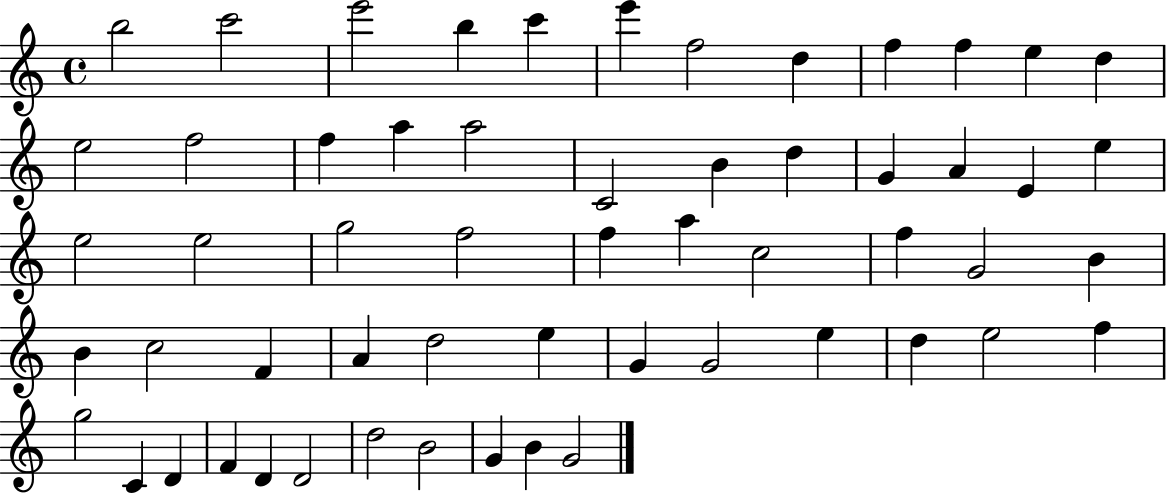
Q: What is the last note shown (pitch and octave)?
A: G4